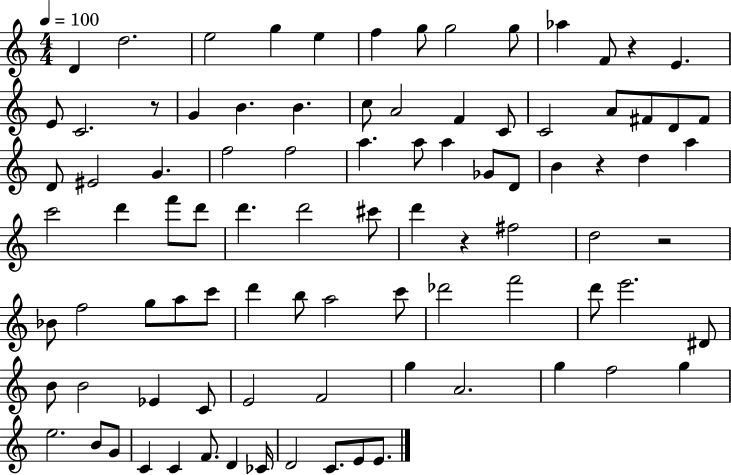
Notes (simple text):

D4/q D5/h. E5/h G5/q E5/q F5/q G5/e G5/h G5/e Ab5/q F4/e R/q E4/q. E4/e C4/h. R/e G4/q B4/q. B4/q. C5/e A4/h F4/q C4/e C4/h A4/e F#4/e D4/e F#4/e D4/e E#4/h G4/q. F5/h F5/h A5/q. A5/e A5/q Gb4/e D4/e B4/q R/q D5/q A5/q C6/h D6/q F6/e D6/e D6/q. D6/h C#6/e D6/q R/q F#5/h D5/h R/h Bb4/e F5/h G5/e A5/e C6/e D6/q B5/e A5/h C6/e Db6/h F6/h D6/e E6/h. D#4/e B4/e B4/h Eb4/q C4/e E4/h F4/h G5/q A4/h. G5/q F5/h G5/q E5/h. B4/e G4/e C4/q C4/q F4/e. D4/q Cb4/s D4/h C4/e. E4/e E4/e.